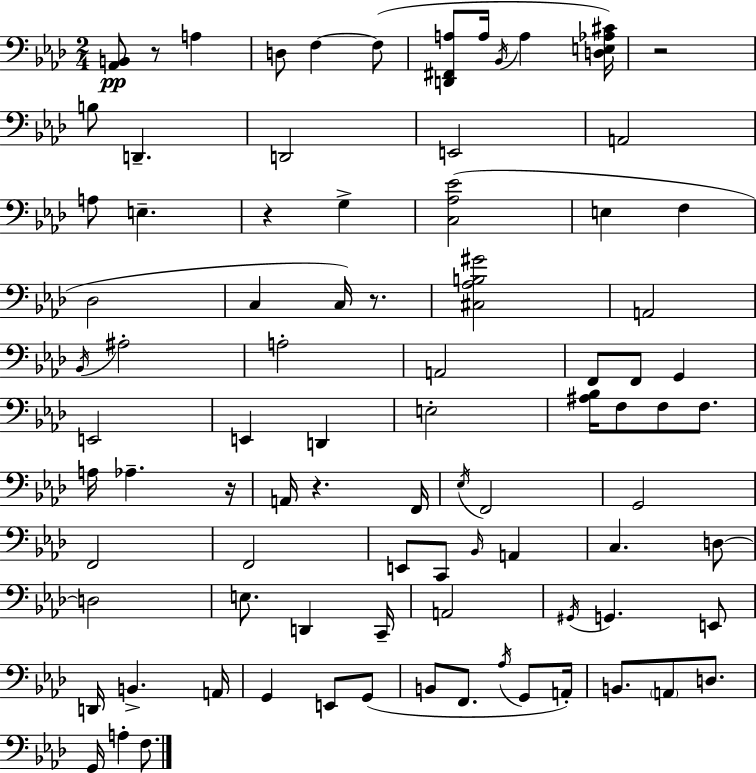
[Ab2,B2]/e R/e A3/q D3/e F3/q F3/e [D2,F#2,A3]/e A3/s {Bb2/s} A3/q [D3,E3,Ab3,C#4]/s R/h B3/e D2/q. D2/h E2/h A2/h A3/e E3/q. R/q G3/q [C3,Ab3,Eb4]/h E3/q F3/q Db3/h C3/q C3/s R/e. [C#3,Ab3,B3,G#4]/h A2/h {Bb2/s} A#3/h A3/h A2/h F2/e F2/e G2/q E2/h E2/q D2/q E3/h [A#3,Bb3]/s F3/e F3/e F3/e. A3/s Ab3/q. R/s A2/s R/q. F2/s {Eb3/s} F2/h G2/h F2/h F2/h E2/e C2/e {Bb2/s} A2/q C3/q. D3/e D3/h E3/e. D2/q C2/s A2/h {G#2/s} G2/q. E2/e D2/s B2/q. A2/s G2/q E2/e G2/e B2/e F2/e. {Ab3/s} G2/e A2/s B2/e. A2/e D3/e. G2/s A3/q F3/e.